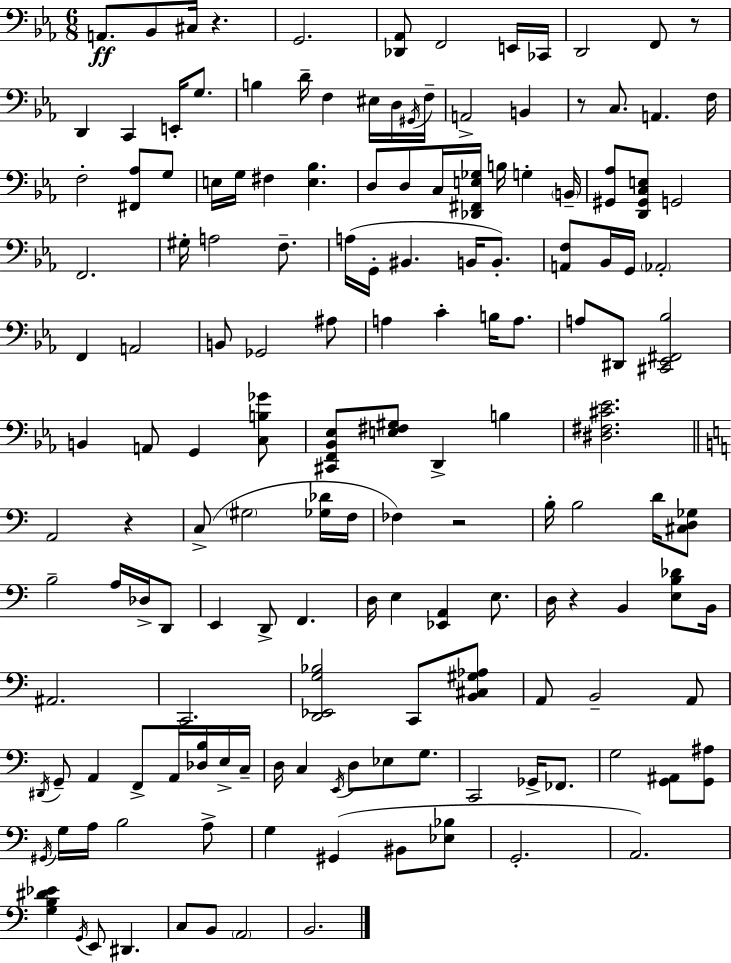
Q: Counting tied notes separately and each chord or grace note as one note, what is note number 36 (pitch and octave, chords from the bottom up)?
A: C3